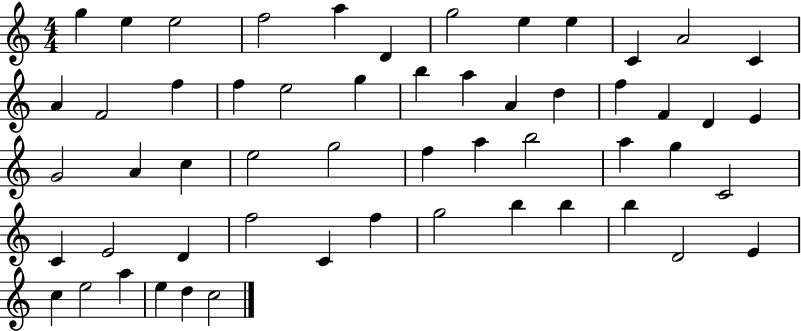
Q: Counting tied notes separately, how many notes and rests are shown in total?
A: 55